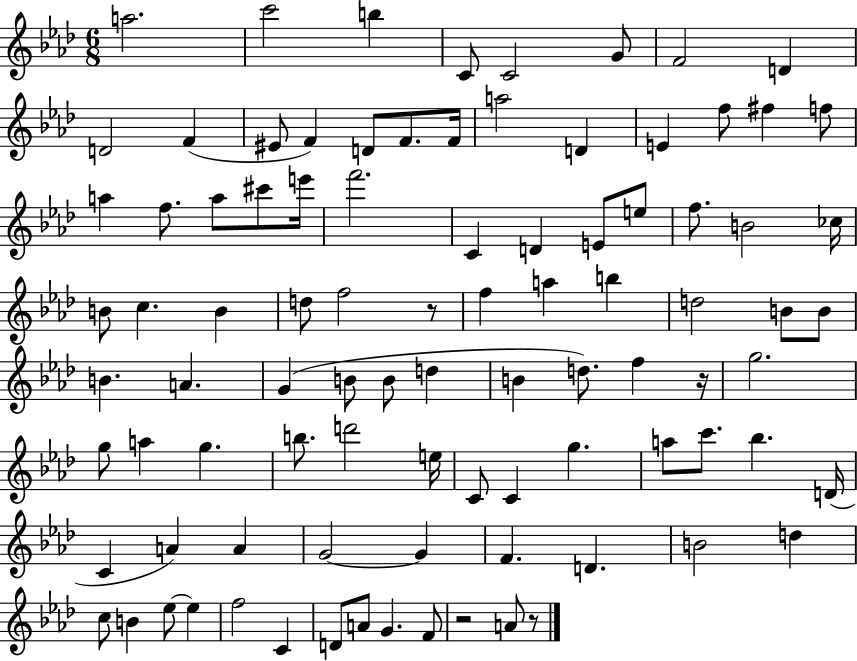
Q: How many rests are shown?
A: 4